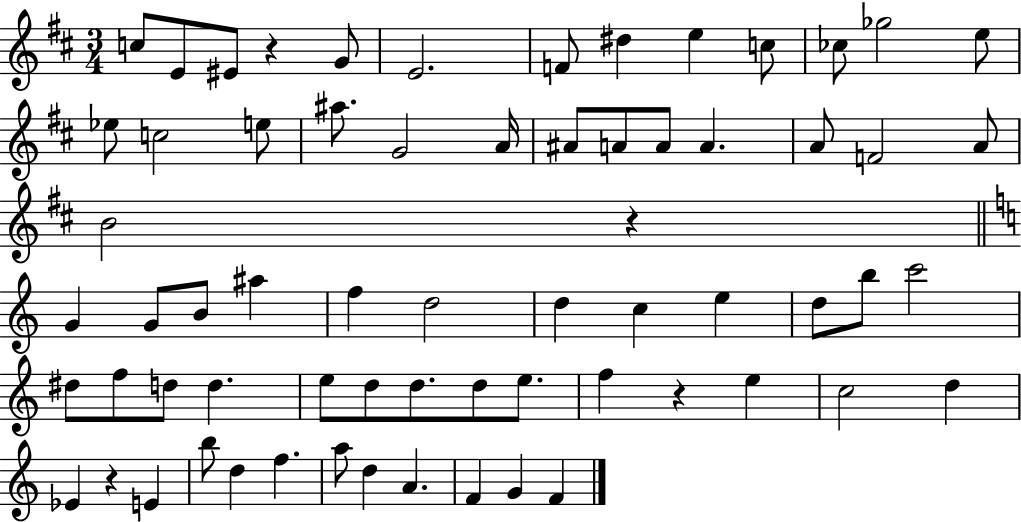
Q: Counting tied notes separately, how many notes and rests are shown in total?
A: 66